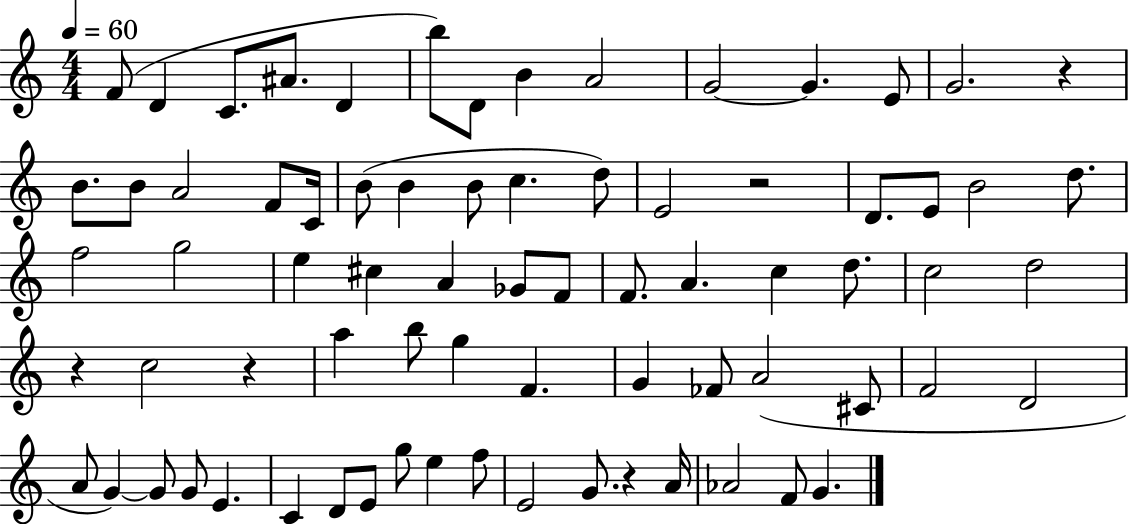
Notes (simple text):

F4/e D4/q C4/e. A#4/e. D4/q B5/e D4/e B4/q A4/h G4/h G4/q. E4/e G4/h. R/q B4/e. B4/e A4/h F4/e C4/s B4/e B4/q B4/e C5/q. D5/e E4/h R/h D4/e. E4/e B4/h D5/e. F5/h G5/h E5/q C#5/q A4/q Gb4/e F4/e F4/e. A4/q. C5/q D5/e. C5/h D5/h R/q C5/h R/q A5/q B5/e G5/q F4/q. G4/q Fb4/e A4/h C#4/e F4/h D4/h A4/e G4/q G4/e G4/e E4/q. C4/q D4/e E4/e G5/e E5/q F5/e E4/h G4/e. R/q A4/s Ab4/h F4/e G4/q.